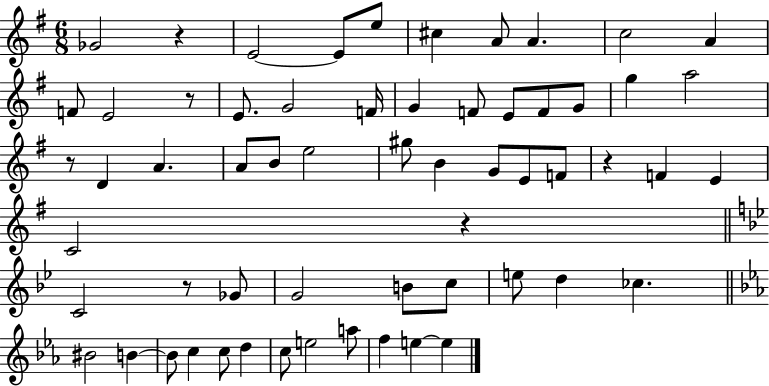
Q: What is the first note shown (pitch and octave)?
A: Gb4